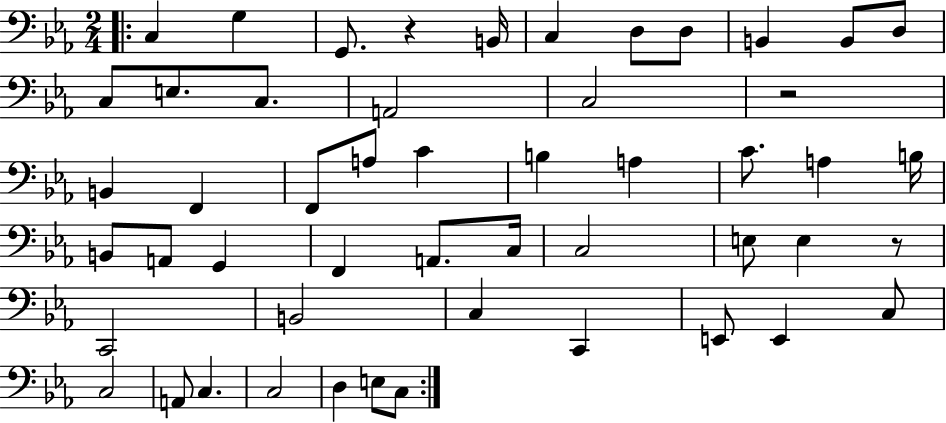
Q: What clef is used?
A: bass